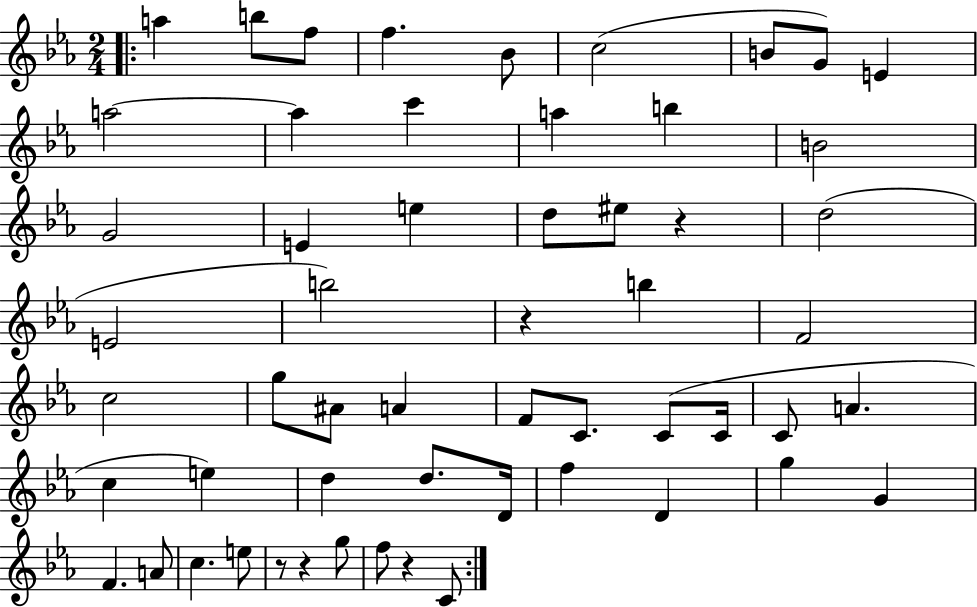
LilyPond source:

{
  \clef treble
  \numericTimeSignature
  \time 2/4
  \key ees \major
  \repeat volta 2 { \bar ".|:" a''4 b''8 f''8 | f''4. bes'8 | c''2( | b'8 g'8) e'4 | \break a''2~ | a''4 c'''4 | a''4 b''4 | b'2 | \break g'2 | e'4 e''4 | d''8 eis''8 r4 | d''2( | \break e'2 | b''2) | r4 b''4 | f'2 | \break c''2 | g''8 ais'8 a'4 | f'8 c'8. c'8( c'16 | c'8 a'4. | \break c''4 e''4) | d''4 d''8. d'16 | f''4 d'4 | g''4 g'4 | \break f'4. a'8 | c''4. e''8 | r8 r4 g''8 | f''8 r4 c'8 | \break }
}